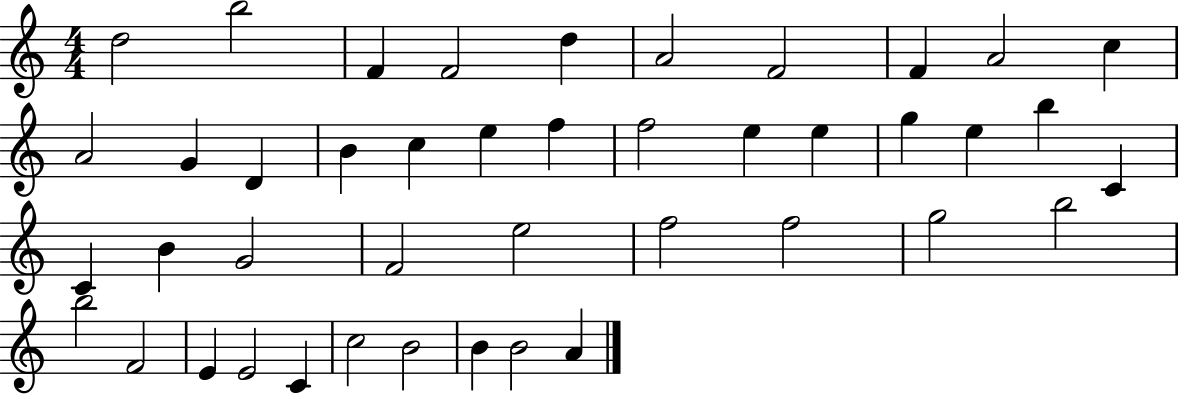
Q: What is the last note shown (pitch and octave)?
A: A4